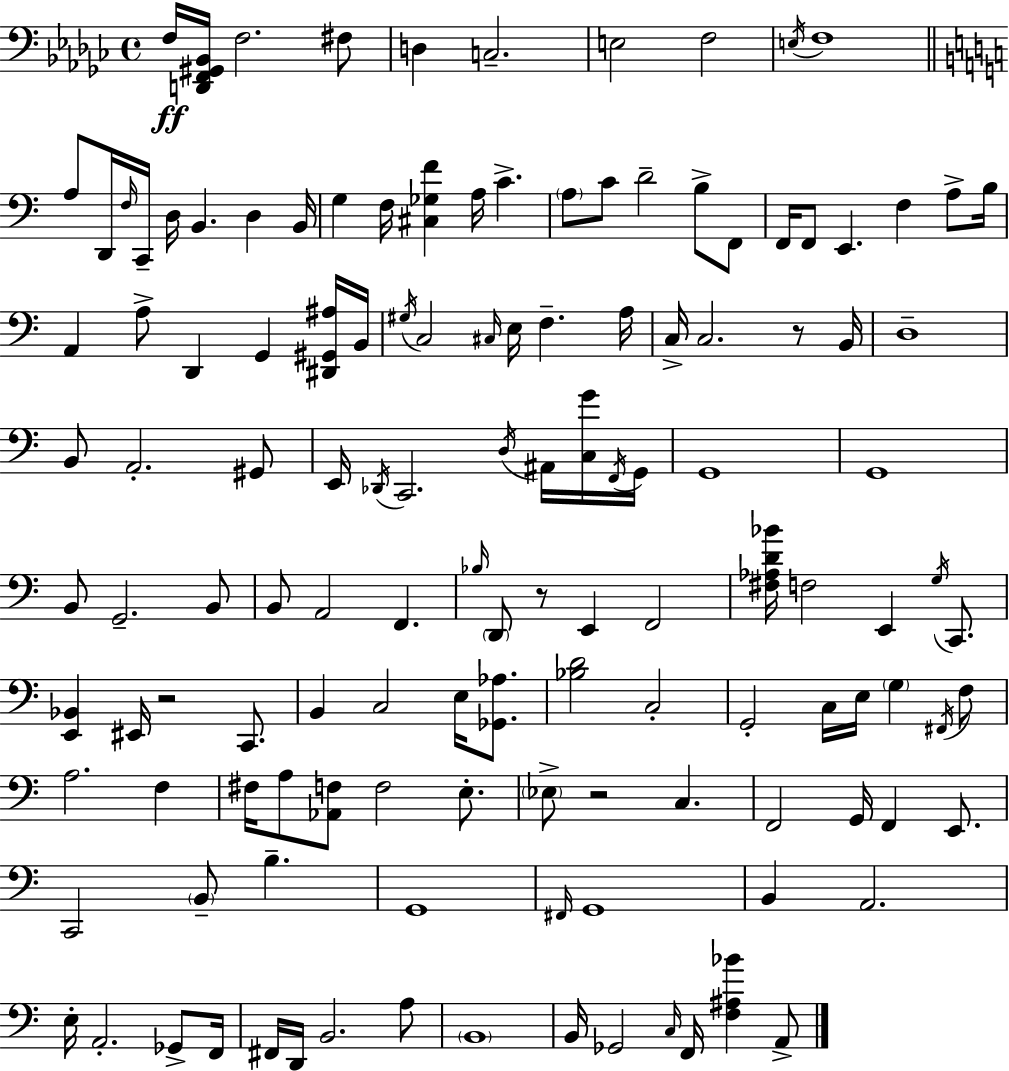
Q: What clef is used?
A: bass